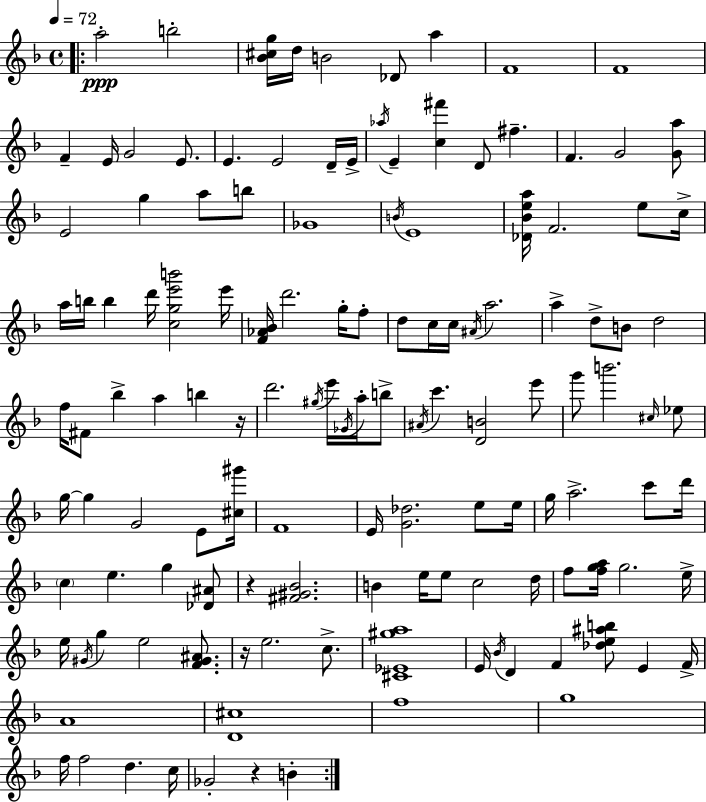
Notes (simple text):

A5/h B5/h [Bb4,C#5,G5]/s D5/s B4/h Db4/e A5/q F4/w F4/w F4/q E4/s G4/h E4/e. E4/q. E4/h D4/s E4/s {Ab5/s} E4/q [C5,F#6]/q D4/e F#5/q. F4/q. G4/h [G4,A5]/e E4/h G5/q A5/e B5/e Gb4/w {B4/s} E4/w [Db4,Bb4,E5,A5]/s F4/h. E5/e C5/s A5/s B5/s B5/q D6/s [C5,G5,E6,B6]/h E6/s [F4,Ab4,Bb4]/s D6/h. G5/s F5/e D5/e C5/s C5/s {A#4/s} A5/h. A5/q D5/e B4/e D5/h F5/s F#4/e Bb5/q A5/q B5/q R/s D6/h. {G#5/s} E6/s {Gb4/s} A5/s B5/e {A#4/s} C6/q. [D4,B4]/h E6/e G6/e B6/h. {C#5/s} Eb5/e G5/s G5/q G4/h E4/e [C#5,G#6]/s F4/w E4/s [G4,Db5]/h. E5/e E5/s G5/s A5/h. C6/e D6/s C5/q E5/q. G5/q [Db4,A#4]/e R/q [F#4,G#4,Bb4]/h. B4/q E5/s E5/e C5/h D5/s F5/e [F5,G5,A5]/s G5/h. E5/s E5/s {G#4/s} G5/q E5/h [F4,G#4,A#4]/e. R/s E5/h. C5/e. [C#4,Eb4,G#5,A5]/w E4/s {Bb4/s} D4/q F4/q [Db5,E5,A#5,B5]/e E4/q F4/s A4/w [D4,C#5]/w F5/w G5/w F5/s F5/h D5/q. C5/s Gb4/h R/q B4/q